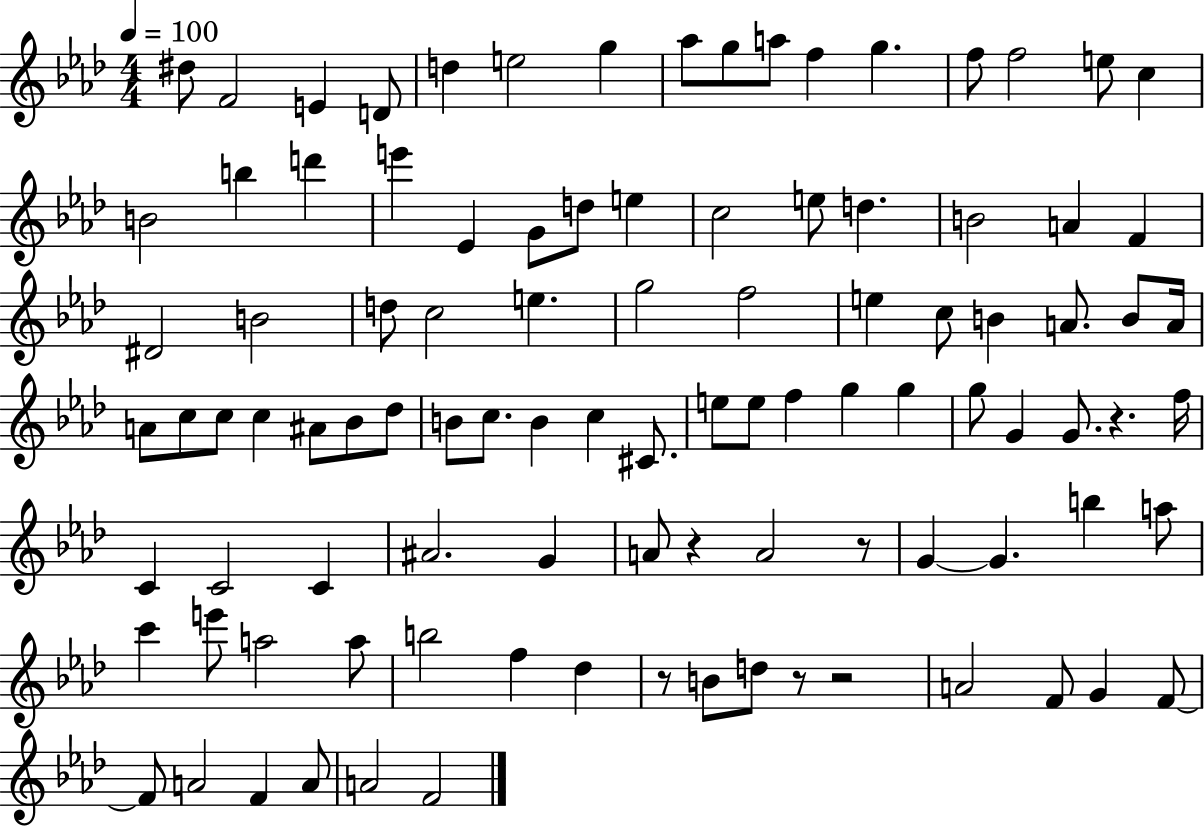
X:1
T:
M:4/4
L:1/8
Q:1/4=100
K:Ab
^d F4 =E2 =D | =d2 =e4 g2 | a g =a f2 g3 | f f4 =e c2 |
=B4 =b2 =d'2 | =e'2 _E2 G =d =e2 | c4 =e =d3 | =B4 =A2 F2 |
^D4 =B4 | =d c4 =e3 | g4 f4 | =e2 c =B2 =A3/2 =B =A/2 |
=A c c c2 ^A B d | =B c3/2 =B2 c2 ^C3/2 | =e =e f2 g2 g2 | g G2 G3/2 z3 f/2 |
C2 C4 C2 | ^A6 G2 | =A z2 =A4 z | G2- G3 =b2 =a |
c'2 =e' =a4 =a | =b4 f2 d2 | z =B =d z z4 | =A4 F G2 F- |
F =A4 F2 =A | =A4 F4 |]